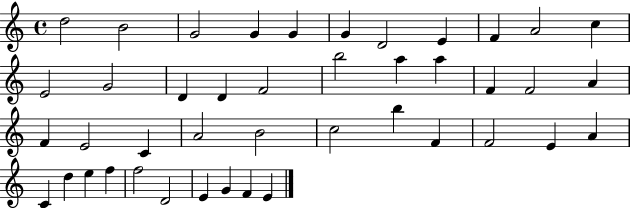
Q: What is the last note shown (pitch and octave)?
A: E4